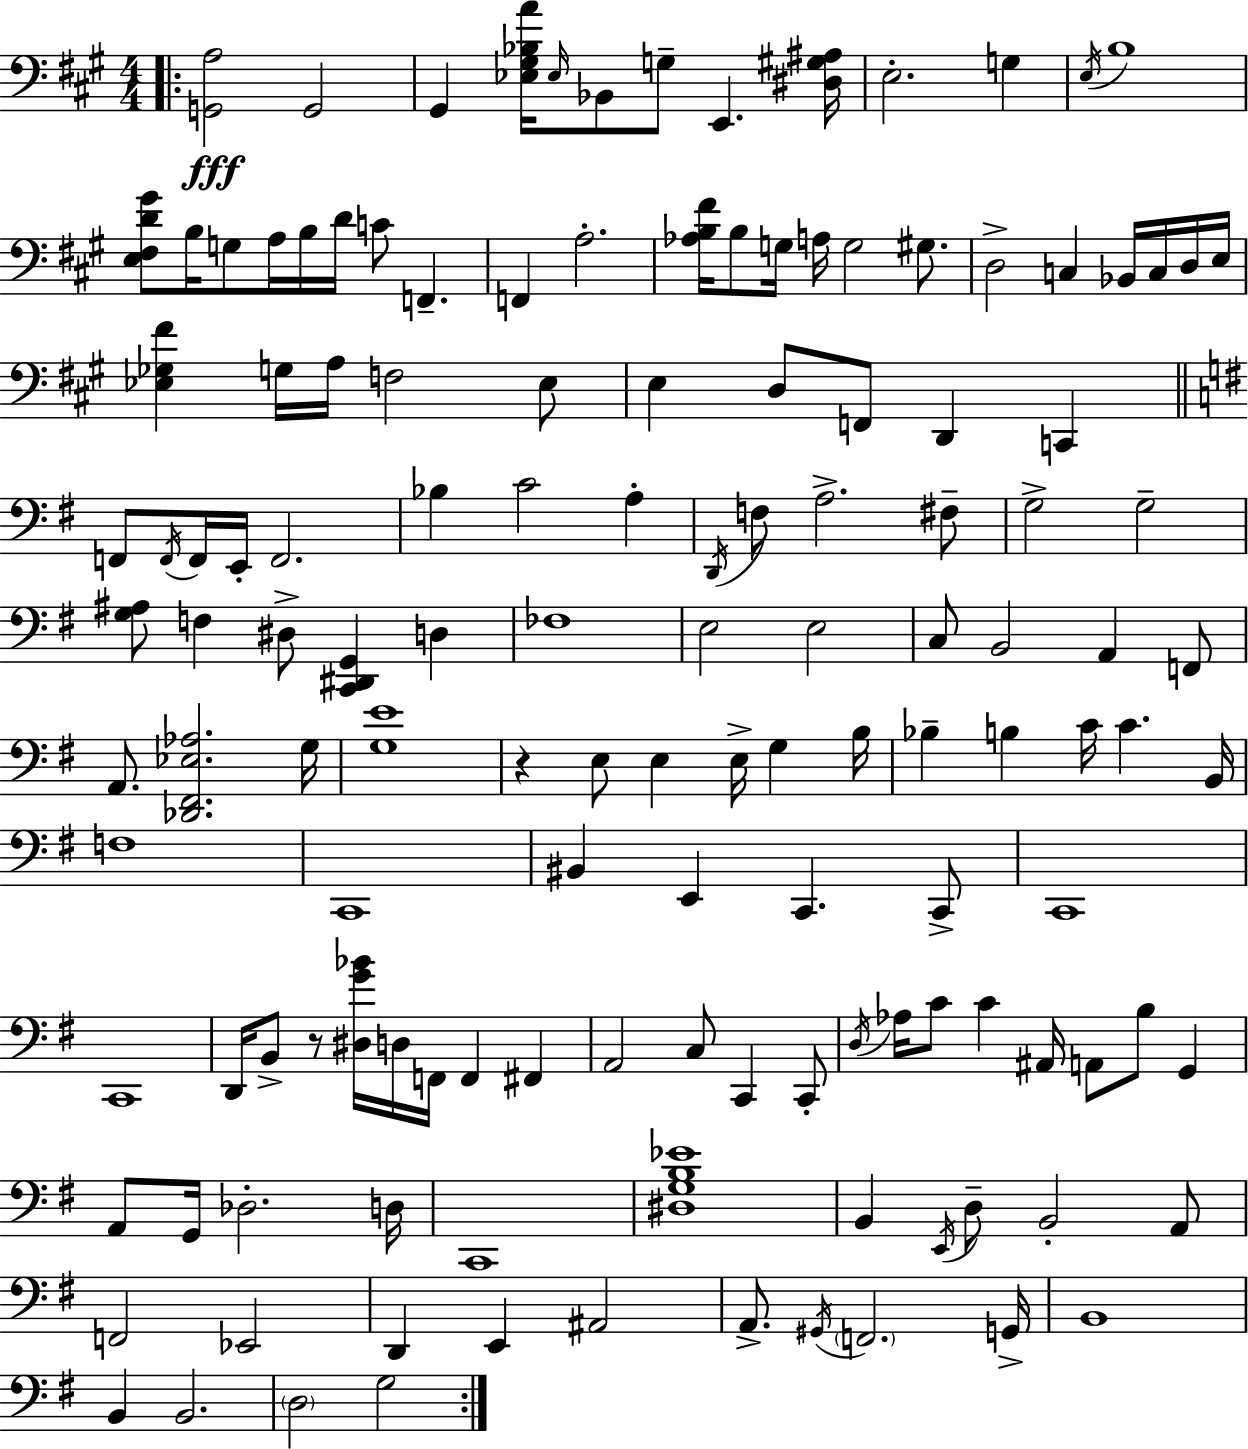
{
  \clef bass
  \numericTimeSignature
  \time 4/4
  \key a \major
  \repeat volta 2 { \bar ".|:" <g, a>2\fff g,2 | gis,4 <ees gis bes a'>16 \grace { ees16 } bes,8 g8-- e,4. <dis gis ais>16 | e2.-. g4 | \acciaccatura { e16 } b1 | \break <e fis d' gis'>8 b16 g8 a16 b16 d'16 c'8 f,4.-- | f,4 a2.-. | <aes b fis'>16 b8 g16 a16 g2 gis8. | d2-> c4 bes,16 c16 d16 e16 | \break <ees ges fis'>4 g16 a16 f2 ees8 | e4 d8 f,8 d,4 c,4 | \bar "||" \break \key e \minor f,8 \acciaccatura { f,16 } f,16 e,16-. f,2. | bes4 c'2 a4-. | \acciaccatura { d,16 } f8 a2.-> fis8-- | g2-> g2-- | \break <g ais>8 f4 dis8-> <c, dis, g,>4 d4 | fes1 | e2 e2 | c8 b,2 a,4 f,8 | \break a,8. <des, fis, ees aes>2. g16 | <g e'>1 | r4 e8 e4 e16-> g4 b16 | bes4-- b4 c'16 c'4. b,16 | \break f1 | c,1 | bis,4 e,4 c,4. c,8-> | c,1 | \break c,1 | d,16 b,8-> r8 <dis g' bes'>16 d16 f,16 f,4 fis,4 | a,2 c8 c,4 c,8-. | \acciaccatura { d16 } aes16 c'8 c'4 ais,16 a,8 b8 g,4 | \break a,8 g,16 des2.-. d16 | c,1 | <dis g b ees'>1 | b,4 \acciaccatura { e,16 } d8-- b,2-. a,8 | \break f,2 ees,2 | d,4 e,4 ais,2 | a,8.-> \acciaccatura { gis,16 } \parenthesize f,2. g,16-> | b,1 | \break b,4 b,2. | \parenthesize d2 g2 | }
}